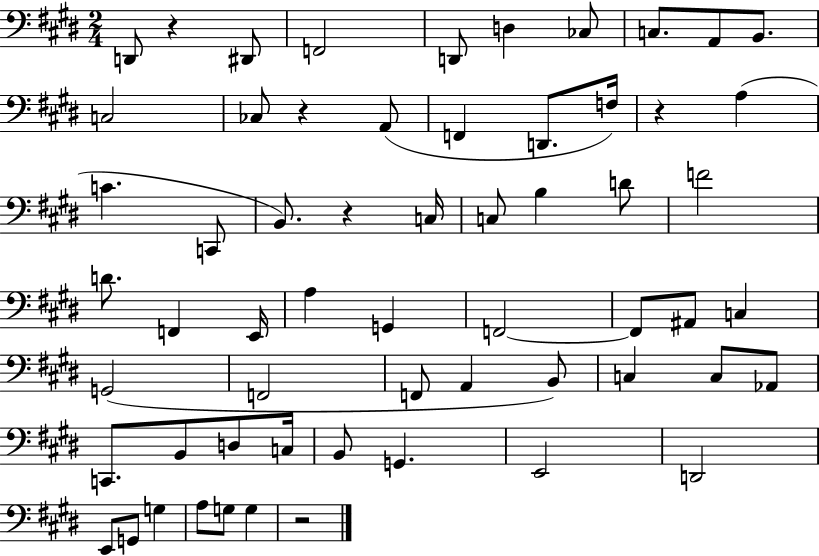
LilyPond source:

{
  \clef bass
  \numericTimeSignature
  \time 2/4
  \key e \major
  d,8 r4 dis,8 | f,2 | d,8 d4 ces8 | c8. a,8 b,8. | \break c2 | ces8 r4 a,8( | f,4 d,8. f16) | r4 a4( | \break c'4. c,8 | b,8.) r4 c16 | c8 b4 d'8 | f'2 | \break d'8. f,4 e,16 | a4 g,4 | f,2~ | f,8 ais,8 c4 | \break g,2( | f,2 | f,8 a,4 b,8) | c4 c8 aes,8 | \break c,8. b,8 d8 c16 | b,8 g,4. | e,2 | d,2 | \break e,8 g,8 g4 | a8 g8 g4 | r2 | \bar "|."
}